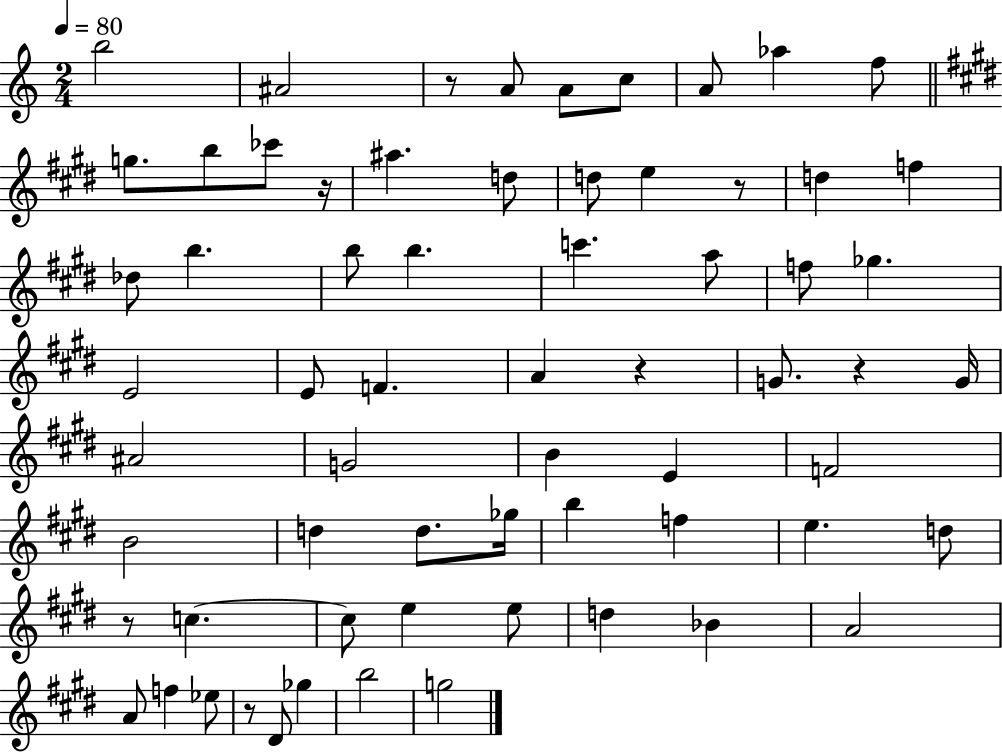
X:1
T:
M:2/4
L:1/8
Q:1/4=80
K:C
b4 | ^A4 | z A A c | A _a2 f ||
K:E
=g3/2 b _c' z/2 | ^a3 =d | =d e2 z | =d2 =f2 |
_d b3 | b b3 | =c'3 a | =f _g3 |
E4 | E =F3 | A2 z2 | =G3/2 z2 =G/2 |
^A4 | =G4 | B2 E2 | =F4 |
B4 | =d2 =d3/2 _g/2 | b2 =f2 | e3 =d |
z =c3- | =c e2 e | =d2 _B2 | A4 |
A =f2 _e | z D _g2 | b4 | =g4 |]